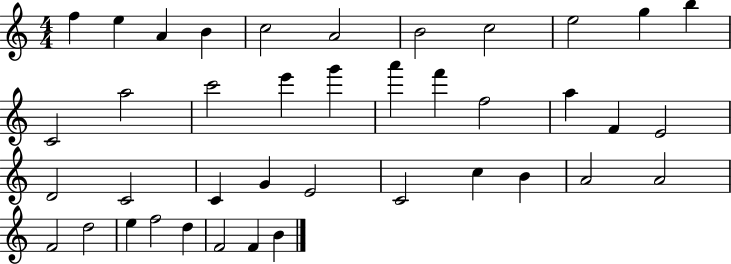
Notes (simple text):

F5/q E5/q A4/q B4/q C5/h A4/h B4/h C5/h E5/h G5/q B5/q C4/h A5/h C6/h E6/q G6/q A6/q F6/q F5/h A5/q F4/q E4/h D4/h C4/h C4/q G4/q E4/h C4/h C5/q B4/q A4/h A4/h F4/h D5/h E5/q F5/h D5/q F4/h F4/q B4/q